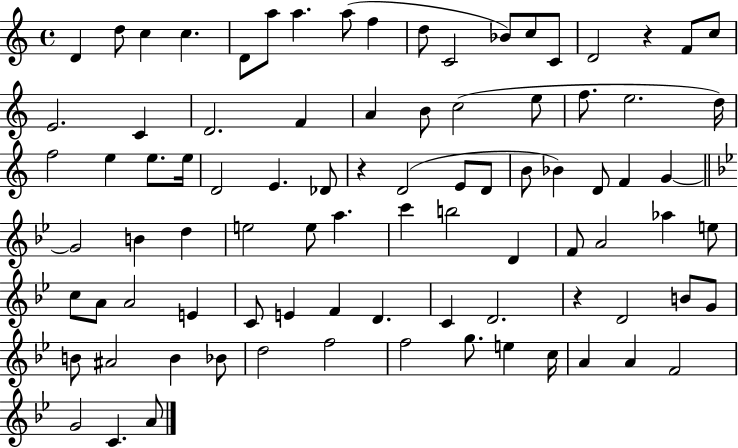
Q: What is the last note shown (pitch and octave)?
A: A4